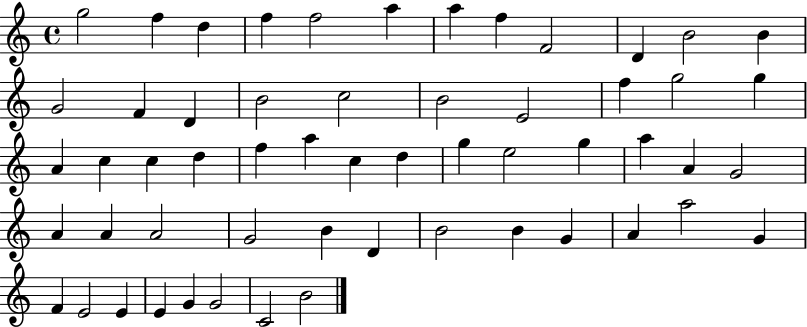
G5/h F5/q D5/q F5/q F5/h A5/q A5/q F5/q F4/h D4/q B4/h B4/q G4/h F4/q D4/q B4/h C5/h B4/h E4/h F5/q G5/h G5/q A4/q C5/q C5/q D5/q F5/q A5/q C5/q D5/q G5/q E5/h G5/q A5/q A4/q G4/h A4/q A4/q A4/h G4/h B4/q D4/q B4/h B4/q G4/q A4/q A5/h G4/q F4/q E4/h E4/q E4/q G4/q G4/h C4/h B4/h